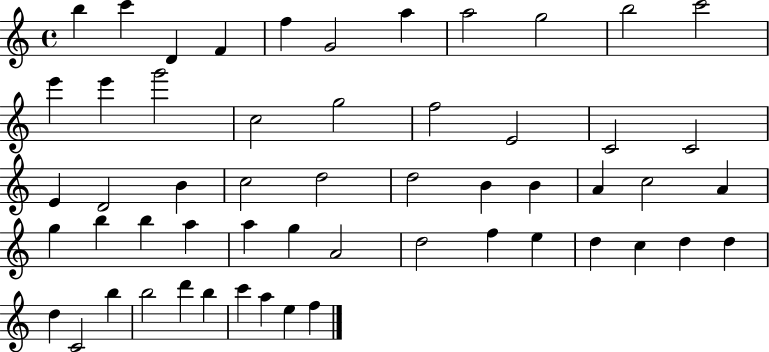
B5/q C6/q D4/q F4/q F5/q G4/h A5/q A5/h G5/h B5/h C6/h E6/q E6/q G6/h C5/h G5/h F5/h E4/h C4/h C4/h E4/q D4/h B4/q C5/h D5/h D5/h B4/q B4/q A4/q C5/h A4/q G5/q B5/q B5/q A5/q A5/q G5/q A4/h D5/h F5/q E5/q D5/q C5/q D5/q D5/q D5/q C4/h B5/q B5/h D6/q B5/q C6/q A5/q E5/q F5/q